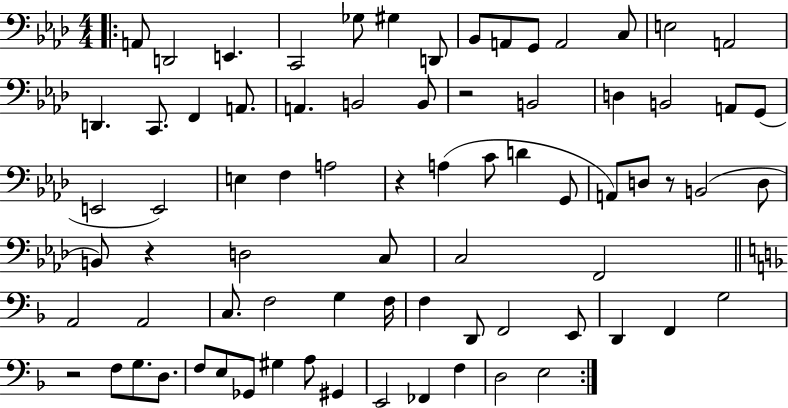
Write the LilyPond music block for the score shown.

{
  \clef bass
  \numericTimeSignature
  \time 4/4
  \key aes \major
  \repeat volta 2 { \bar ".|:" a,8 d,2 e,4. | c,2 ges8 gis4 d,8 | bes,8 a,8 g,8 a,2 c8 | e2 a,2 | \break d,4. c,8. f,4 a,8. | a,4. b,2 b,8 | r2 b,2 | d4 b,2 a,8 g,8( | \break e,2 e,2) | e4 f4 a2 | r4 a4( c'8 d'4 g,8 | a,8) d8 r8 b,2( d8 | \break b,8) r4 d2 c8 | c2 f,2 | \bar "||" \break \key f \major a,2 a,2 | c8. f2 g4 f16 | f4 d,8 f,2 e,8 | d,4 f,4 g2 | \break r2 f8 g8. d8. | f8 e8 ges,8 gis4 a8 gis,4 | e,2 fes,4 f4 | d2 e2 | \break }
}